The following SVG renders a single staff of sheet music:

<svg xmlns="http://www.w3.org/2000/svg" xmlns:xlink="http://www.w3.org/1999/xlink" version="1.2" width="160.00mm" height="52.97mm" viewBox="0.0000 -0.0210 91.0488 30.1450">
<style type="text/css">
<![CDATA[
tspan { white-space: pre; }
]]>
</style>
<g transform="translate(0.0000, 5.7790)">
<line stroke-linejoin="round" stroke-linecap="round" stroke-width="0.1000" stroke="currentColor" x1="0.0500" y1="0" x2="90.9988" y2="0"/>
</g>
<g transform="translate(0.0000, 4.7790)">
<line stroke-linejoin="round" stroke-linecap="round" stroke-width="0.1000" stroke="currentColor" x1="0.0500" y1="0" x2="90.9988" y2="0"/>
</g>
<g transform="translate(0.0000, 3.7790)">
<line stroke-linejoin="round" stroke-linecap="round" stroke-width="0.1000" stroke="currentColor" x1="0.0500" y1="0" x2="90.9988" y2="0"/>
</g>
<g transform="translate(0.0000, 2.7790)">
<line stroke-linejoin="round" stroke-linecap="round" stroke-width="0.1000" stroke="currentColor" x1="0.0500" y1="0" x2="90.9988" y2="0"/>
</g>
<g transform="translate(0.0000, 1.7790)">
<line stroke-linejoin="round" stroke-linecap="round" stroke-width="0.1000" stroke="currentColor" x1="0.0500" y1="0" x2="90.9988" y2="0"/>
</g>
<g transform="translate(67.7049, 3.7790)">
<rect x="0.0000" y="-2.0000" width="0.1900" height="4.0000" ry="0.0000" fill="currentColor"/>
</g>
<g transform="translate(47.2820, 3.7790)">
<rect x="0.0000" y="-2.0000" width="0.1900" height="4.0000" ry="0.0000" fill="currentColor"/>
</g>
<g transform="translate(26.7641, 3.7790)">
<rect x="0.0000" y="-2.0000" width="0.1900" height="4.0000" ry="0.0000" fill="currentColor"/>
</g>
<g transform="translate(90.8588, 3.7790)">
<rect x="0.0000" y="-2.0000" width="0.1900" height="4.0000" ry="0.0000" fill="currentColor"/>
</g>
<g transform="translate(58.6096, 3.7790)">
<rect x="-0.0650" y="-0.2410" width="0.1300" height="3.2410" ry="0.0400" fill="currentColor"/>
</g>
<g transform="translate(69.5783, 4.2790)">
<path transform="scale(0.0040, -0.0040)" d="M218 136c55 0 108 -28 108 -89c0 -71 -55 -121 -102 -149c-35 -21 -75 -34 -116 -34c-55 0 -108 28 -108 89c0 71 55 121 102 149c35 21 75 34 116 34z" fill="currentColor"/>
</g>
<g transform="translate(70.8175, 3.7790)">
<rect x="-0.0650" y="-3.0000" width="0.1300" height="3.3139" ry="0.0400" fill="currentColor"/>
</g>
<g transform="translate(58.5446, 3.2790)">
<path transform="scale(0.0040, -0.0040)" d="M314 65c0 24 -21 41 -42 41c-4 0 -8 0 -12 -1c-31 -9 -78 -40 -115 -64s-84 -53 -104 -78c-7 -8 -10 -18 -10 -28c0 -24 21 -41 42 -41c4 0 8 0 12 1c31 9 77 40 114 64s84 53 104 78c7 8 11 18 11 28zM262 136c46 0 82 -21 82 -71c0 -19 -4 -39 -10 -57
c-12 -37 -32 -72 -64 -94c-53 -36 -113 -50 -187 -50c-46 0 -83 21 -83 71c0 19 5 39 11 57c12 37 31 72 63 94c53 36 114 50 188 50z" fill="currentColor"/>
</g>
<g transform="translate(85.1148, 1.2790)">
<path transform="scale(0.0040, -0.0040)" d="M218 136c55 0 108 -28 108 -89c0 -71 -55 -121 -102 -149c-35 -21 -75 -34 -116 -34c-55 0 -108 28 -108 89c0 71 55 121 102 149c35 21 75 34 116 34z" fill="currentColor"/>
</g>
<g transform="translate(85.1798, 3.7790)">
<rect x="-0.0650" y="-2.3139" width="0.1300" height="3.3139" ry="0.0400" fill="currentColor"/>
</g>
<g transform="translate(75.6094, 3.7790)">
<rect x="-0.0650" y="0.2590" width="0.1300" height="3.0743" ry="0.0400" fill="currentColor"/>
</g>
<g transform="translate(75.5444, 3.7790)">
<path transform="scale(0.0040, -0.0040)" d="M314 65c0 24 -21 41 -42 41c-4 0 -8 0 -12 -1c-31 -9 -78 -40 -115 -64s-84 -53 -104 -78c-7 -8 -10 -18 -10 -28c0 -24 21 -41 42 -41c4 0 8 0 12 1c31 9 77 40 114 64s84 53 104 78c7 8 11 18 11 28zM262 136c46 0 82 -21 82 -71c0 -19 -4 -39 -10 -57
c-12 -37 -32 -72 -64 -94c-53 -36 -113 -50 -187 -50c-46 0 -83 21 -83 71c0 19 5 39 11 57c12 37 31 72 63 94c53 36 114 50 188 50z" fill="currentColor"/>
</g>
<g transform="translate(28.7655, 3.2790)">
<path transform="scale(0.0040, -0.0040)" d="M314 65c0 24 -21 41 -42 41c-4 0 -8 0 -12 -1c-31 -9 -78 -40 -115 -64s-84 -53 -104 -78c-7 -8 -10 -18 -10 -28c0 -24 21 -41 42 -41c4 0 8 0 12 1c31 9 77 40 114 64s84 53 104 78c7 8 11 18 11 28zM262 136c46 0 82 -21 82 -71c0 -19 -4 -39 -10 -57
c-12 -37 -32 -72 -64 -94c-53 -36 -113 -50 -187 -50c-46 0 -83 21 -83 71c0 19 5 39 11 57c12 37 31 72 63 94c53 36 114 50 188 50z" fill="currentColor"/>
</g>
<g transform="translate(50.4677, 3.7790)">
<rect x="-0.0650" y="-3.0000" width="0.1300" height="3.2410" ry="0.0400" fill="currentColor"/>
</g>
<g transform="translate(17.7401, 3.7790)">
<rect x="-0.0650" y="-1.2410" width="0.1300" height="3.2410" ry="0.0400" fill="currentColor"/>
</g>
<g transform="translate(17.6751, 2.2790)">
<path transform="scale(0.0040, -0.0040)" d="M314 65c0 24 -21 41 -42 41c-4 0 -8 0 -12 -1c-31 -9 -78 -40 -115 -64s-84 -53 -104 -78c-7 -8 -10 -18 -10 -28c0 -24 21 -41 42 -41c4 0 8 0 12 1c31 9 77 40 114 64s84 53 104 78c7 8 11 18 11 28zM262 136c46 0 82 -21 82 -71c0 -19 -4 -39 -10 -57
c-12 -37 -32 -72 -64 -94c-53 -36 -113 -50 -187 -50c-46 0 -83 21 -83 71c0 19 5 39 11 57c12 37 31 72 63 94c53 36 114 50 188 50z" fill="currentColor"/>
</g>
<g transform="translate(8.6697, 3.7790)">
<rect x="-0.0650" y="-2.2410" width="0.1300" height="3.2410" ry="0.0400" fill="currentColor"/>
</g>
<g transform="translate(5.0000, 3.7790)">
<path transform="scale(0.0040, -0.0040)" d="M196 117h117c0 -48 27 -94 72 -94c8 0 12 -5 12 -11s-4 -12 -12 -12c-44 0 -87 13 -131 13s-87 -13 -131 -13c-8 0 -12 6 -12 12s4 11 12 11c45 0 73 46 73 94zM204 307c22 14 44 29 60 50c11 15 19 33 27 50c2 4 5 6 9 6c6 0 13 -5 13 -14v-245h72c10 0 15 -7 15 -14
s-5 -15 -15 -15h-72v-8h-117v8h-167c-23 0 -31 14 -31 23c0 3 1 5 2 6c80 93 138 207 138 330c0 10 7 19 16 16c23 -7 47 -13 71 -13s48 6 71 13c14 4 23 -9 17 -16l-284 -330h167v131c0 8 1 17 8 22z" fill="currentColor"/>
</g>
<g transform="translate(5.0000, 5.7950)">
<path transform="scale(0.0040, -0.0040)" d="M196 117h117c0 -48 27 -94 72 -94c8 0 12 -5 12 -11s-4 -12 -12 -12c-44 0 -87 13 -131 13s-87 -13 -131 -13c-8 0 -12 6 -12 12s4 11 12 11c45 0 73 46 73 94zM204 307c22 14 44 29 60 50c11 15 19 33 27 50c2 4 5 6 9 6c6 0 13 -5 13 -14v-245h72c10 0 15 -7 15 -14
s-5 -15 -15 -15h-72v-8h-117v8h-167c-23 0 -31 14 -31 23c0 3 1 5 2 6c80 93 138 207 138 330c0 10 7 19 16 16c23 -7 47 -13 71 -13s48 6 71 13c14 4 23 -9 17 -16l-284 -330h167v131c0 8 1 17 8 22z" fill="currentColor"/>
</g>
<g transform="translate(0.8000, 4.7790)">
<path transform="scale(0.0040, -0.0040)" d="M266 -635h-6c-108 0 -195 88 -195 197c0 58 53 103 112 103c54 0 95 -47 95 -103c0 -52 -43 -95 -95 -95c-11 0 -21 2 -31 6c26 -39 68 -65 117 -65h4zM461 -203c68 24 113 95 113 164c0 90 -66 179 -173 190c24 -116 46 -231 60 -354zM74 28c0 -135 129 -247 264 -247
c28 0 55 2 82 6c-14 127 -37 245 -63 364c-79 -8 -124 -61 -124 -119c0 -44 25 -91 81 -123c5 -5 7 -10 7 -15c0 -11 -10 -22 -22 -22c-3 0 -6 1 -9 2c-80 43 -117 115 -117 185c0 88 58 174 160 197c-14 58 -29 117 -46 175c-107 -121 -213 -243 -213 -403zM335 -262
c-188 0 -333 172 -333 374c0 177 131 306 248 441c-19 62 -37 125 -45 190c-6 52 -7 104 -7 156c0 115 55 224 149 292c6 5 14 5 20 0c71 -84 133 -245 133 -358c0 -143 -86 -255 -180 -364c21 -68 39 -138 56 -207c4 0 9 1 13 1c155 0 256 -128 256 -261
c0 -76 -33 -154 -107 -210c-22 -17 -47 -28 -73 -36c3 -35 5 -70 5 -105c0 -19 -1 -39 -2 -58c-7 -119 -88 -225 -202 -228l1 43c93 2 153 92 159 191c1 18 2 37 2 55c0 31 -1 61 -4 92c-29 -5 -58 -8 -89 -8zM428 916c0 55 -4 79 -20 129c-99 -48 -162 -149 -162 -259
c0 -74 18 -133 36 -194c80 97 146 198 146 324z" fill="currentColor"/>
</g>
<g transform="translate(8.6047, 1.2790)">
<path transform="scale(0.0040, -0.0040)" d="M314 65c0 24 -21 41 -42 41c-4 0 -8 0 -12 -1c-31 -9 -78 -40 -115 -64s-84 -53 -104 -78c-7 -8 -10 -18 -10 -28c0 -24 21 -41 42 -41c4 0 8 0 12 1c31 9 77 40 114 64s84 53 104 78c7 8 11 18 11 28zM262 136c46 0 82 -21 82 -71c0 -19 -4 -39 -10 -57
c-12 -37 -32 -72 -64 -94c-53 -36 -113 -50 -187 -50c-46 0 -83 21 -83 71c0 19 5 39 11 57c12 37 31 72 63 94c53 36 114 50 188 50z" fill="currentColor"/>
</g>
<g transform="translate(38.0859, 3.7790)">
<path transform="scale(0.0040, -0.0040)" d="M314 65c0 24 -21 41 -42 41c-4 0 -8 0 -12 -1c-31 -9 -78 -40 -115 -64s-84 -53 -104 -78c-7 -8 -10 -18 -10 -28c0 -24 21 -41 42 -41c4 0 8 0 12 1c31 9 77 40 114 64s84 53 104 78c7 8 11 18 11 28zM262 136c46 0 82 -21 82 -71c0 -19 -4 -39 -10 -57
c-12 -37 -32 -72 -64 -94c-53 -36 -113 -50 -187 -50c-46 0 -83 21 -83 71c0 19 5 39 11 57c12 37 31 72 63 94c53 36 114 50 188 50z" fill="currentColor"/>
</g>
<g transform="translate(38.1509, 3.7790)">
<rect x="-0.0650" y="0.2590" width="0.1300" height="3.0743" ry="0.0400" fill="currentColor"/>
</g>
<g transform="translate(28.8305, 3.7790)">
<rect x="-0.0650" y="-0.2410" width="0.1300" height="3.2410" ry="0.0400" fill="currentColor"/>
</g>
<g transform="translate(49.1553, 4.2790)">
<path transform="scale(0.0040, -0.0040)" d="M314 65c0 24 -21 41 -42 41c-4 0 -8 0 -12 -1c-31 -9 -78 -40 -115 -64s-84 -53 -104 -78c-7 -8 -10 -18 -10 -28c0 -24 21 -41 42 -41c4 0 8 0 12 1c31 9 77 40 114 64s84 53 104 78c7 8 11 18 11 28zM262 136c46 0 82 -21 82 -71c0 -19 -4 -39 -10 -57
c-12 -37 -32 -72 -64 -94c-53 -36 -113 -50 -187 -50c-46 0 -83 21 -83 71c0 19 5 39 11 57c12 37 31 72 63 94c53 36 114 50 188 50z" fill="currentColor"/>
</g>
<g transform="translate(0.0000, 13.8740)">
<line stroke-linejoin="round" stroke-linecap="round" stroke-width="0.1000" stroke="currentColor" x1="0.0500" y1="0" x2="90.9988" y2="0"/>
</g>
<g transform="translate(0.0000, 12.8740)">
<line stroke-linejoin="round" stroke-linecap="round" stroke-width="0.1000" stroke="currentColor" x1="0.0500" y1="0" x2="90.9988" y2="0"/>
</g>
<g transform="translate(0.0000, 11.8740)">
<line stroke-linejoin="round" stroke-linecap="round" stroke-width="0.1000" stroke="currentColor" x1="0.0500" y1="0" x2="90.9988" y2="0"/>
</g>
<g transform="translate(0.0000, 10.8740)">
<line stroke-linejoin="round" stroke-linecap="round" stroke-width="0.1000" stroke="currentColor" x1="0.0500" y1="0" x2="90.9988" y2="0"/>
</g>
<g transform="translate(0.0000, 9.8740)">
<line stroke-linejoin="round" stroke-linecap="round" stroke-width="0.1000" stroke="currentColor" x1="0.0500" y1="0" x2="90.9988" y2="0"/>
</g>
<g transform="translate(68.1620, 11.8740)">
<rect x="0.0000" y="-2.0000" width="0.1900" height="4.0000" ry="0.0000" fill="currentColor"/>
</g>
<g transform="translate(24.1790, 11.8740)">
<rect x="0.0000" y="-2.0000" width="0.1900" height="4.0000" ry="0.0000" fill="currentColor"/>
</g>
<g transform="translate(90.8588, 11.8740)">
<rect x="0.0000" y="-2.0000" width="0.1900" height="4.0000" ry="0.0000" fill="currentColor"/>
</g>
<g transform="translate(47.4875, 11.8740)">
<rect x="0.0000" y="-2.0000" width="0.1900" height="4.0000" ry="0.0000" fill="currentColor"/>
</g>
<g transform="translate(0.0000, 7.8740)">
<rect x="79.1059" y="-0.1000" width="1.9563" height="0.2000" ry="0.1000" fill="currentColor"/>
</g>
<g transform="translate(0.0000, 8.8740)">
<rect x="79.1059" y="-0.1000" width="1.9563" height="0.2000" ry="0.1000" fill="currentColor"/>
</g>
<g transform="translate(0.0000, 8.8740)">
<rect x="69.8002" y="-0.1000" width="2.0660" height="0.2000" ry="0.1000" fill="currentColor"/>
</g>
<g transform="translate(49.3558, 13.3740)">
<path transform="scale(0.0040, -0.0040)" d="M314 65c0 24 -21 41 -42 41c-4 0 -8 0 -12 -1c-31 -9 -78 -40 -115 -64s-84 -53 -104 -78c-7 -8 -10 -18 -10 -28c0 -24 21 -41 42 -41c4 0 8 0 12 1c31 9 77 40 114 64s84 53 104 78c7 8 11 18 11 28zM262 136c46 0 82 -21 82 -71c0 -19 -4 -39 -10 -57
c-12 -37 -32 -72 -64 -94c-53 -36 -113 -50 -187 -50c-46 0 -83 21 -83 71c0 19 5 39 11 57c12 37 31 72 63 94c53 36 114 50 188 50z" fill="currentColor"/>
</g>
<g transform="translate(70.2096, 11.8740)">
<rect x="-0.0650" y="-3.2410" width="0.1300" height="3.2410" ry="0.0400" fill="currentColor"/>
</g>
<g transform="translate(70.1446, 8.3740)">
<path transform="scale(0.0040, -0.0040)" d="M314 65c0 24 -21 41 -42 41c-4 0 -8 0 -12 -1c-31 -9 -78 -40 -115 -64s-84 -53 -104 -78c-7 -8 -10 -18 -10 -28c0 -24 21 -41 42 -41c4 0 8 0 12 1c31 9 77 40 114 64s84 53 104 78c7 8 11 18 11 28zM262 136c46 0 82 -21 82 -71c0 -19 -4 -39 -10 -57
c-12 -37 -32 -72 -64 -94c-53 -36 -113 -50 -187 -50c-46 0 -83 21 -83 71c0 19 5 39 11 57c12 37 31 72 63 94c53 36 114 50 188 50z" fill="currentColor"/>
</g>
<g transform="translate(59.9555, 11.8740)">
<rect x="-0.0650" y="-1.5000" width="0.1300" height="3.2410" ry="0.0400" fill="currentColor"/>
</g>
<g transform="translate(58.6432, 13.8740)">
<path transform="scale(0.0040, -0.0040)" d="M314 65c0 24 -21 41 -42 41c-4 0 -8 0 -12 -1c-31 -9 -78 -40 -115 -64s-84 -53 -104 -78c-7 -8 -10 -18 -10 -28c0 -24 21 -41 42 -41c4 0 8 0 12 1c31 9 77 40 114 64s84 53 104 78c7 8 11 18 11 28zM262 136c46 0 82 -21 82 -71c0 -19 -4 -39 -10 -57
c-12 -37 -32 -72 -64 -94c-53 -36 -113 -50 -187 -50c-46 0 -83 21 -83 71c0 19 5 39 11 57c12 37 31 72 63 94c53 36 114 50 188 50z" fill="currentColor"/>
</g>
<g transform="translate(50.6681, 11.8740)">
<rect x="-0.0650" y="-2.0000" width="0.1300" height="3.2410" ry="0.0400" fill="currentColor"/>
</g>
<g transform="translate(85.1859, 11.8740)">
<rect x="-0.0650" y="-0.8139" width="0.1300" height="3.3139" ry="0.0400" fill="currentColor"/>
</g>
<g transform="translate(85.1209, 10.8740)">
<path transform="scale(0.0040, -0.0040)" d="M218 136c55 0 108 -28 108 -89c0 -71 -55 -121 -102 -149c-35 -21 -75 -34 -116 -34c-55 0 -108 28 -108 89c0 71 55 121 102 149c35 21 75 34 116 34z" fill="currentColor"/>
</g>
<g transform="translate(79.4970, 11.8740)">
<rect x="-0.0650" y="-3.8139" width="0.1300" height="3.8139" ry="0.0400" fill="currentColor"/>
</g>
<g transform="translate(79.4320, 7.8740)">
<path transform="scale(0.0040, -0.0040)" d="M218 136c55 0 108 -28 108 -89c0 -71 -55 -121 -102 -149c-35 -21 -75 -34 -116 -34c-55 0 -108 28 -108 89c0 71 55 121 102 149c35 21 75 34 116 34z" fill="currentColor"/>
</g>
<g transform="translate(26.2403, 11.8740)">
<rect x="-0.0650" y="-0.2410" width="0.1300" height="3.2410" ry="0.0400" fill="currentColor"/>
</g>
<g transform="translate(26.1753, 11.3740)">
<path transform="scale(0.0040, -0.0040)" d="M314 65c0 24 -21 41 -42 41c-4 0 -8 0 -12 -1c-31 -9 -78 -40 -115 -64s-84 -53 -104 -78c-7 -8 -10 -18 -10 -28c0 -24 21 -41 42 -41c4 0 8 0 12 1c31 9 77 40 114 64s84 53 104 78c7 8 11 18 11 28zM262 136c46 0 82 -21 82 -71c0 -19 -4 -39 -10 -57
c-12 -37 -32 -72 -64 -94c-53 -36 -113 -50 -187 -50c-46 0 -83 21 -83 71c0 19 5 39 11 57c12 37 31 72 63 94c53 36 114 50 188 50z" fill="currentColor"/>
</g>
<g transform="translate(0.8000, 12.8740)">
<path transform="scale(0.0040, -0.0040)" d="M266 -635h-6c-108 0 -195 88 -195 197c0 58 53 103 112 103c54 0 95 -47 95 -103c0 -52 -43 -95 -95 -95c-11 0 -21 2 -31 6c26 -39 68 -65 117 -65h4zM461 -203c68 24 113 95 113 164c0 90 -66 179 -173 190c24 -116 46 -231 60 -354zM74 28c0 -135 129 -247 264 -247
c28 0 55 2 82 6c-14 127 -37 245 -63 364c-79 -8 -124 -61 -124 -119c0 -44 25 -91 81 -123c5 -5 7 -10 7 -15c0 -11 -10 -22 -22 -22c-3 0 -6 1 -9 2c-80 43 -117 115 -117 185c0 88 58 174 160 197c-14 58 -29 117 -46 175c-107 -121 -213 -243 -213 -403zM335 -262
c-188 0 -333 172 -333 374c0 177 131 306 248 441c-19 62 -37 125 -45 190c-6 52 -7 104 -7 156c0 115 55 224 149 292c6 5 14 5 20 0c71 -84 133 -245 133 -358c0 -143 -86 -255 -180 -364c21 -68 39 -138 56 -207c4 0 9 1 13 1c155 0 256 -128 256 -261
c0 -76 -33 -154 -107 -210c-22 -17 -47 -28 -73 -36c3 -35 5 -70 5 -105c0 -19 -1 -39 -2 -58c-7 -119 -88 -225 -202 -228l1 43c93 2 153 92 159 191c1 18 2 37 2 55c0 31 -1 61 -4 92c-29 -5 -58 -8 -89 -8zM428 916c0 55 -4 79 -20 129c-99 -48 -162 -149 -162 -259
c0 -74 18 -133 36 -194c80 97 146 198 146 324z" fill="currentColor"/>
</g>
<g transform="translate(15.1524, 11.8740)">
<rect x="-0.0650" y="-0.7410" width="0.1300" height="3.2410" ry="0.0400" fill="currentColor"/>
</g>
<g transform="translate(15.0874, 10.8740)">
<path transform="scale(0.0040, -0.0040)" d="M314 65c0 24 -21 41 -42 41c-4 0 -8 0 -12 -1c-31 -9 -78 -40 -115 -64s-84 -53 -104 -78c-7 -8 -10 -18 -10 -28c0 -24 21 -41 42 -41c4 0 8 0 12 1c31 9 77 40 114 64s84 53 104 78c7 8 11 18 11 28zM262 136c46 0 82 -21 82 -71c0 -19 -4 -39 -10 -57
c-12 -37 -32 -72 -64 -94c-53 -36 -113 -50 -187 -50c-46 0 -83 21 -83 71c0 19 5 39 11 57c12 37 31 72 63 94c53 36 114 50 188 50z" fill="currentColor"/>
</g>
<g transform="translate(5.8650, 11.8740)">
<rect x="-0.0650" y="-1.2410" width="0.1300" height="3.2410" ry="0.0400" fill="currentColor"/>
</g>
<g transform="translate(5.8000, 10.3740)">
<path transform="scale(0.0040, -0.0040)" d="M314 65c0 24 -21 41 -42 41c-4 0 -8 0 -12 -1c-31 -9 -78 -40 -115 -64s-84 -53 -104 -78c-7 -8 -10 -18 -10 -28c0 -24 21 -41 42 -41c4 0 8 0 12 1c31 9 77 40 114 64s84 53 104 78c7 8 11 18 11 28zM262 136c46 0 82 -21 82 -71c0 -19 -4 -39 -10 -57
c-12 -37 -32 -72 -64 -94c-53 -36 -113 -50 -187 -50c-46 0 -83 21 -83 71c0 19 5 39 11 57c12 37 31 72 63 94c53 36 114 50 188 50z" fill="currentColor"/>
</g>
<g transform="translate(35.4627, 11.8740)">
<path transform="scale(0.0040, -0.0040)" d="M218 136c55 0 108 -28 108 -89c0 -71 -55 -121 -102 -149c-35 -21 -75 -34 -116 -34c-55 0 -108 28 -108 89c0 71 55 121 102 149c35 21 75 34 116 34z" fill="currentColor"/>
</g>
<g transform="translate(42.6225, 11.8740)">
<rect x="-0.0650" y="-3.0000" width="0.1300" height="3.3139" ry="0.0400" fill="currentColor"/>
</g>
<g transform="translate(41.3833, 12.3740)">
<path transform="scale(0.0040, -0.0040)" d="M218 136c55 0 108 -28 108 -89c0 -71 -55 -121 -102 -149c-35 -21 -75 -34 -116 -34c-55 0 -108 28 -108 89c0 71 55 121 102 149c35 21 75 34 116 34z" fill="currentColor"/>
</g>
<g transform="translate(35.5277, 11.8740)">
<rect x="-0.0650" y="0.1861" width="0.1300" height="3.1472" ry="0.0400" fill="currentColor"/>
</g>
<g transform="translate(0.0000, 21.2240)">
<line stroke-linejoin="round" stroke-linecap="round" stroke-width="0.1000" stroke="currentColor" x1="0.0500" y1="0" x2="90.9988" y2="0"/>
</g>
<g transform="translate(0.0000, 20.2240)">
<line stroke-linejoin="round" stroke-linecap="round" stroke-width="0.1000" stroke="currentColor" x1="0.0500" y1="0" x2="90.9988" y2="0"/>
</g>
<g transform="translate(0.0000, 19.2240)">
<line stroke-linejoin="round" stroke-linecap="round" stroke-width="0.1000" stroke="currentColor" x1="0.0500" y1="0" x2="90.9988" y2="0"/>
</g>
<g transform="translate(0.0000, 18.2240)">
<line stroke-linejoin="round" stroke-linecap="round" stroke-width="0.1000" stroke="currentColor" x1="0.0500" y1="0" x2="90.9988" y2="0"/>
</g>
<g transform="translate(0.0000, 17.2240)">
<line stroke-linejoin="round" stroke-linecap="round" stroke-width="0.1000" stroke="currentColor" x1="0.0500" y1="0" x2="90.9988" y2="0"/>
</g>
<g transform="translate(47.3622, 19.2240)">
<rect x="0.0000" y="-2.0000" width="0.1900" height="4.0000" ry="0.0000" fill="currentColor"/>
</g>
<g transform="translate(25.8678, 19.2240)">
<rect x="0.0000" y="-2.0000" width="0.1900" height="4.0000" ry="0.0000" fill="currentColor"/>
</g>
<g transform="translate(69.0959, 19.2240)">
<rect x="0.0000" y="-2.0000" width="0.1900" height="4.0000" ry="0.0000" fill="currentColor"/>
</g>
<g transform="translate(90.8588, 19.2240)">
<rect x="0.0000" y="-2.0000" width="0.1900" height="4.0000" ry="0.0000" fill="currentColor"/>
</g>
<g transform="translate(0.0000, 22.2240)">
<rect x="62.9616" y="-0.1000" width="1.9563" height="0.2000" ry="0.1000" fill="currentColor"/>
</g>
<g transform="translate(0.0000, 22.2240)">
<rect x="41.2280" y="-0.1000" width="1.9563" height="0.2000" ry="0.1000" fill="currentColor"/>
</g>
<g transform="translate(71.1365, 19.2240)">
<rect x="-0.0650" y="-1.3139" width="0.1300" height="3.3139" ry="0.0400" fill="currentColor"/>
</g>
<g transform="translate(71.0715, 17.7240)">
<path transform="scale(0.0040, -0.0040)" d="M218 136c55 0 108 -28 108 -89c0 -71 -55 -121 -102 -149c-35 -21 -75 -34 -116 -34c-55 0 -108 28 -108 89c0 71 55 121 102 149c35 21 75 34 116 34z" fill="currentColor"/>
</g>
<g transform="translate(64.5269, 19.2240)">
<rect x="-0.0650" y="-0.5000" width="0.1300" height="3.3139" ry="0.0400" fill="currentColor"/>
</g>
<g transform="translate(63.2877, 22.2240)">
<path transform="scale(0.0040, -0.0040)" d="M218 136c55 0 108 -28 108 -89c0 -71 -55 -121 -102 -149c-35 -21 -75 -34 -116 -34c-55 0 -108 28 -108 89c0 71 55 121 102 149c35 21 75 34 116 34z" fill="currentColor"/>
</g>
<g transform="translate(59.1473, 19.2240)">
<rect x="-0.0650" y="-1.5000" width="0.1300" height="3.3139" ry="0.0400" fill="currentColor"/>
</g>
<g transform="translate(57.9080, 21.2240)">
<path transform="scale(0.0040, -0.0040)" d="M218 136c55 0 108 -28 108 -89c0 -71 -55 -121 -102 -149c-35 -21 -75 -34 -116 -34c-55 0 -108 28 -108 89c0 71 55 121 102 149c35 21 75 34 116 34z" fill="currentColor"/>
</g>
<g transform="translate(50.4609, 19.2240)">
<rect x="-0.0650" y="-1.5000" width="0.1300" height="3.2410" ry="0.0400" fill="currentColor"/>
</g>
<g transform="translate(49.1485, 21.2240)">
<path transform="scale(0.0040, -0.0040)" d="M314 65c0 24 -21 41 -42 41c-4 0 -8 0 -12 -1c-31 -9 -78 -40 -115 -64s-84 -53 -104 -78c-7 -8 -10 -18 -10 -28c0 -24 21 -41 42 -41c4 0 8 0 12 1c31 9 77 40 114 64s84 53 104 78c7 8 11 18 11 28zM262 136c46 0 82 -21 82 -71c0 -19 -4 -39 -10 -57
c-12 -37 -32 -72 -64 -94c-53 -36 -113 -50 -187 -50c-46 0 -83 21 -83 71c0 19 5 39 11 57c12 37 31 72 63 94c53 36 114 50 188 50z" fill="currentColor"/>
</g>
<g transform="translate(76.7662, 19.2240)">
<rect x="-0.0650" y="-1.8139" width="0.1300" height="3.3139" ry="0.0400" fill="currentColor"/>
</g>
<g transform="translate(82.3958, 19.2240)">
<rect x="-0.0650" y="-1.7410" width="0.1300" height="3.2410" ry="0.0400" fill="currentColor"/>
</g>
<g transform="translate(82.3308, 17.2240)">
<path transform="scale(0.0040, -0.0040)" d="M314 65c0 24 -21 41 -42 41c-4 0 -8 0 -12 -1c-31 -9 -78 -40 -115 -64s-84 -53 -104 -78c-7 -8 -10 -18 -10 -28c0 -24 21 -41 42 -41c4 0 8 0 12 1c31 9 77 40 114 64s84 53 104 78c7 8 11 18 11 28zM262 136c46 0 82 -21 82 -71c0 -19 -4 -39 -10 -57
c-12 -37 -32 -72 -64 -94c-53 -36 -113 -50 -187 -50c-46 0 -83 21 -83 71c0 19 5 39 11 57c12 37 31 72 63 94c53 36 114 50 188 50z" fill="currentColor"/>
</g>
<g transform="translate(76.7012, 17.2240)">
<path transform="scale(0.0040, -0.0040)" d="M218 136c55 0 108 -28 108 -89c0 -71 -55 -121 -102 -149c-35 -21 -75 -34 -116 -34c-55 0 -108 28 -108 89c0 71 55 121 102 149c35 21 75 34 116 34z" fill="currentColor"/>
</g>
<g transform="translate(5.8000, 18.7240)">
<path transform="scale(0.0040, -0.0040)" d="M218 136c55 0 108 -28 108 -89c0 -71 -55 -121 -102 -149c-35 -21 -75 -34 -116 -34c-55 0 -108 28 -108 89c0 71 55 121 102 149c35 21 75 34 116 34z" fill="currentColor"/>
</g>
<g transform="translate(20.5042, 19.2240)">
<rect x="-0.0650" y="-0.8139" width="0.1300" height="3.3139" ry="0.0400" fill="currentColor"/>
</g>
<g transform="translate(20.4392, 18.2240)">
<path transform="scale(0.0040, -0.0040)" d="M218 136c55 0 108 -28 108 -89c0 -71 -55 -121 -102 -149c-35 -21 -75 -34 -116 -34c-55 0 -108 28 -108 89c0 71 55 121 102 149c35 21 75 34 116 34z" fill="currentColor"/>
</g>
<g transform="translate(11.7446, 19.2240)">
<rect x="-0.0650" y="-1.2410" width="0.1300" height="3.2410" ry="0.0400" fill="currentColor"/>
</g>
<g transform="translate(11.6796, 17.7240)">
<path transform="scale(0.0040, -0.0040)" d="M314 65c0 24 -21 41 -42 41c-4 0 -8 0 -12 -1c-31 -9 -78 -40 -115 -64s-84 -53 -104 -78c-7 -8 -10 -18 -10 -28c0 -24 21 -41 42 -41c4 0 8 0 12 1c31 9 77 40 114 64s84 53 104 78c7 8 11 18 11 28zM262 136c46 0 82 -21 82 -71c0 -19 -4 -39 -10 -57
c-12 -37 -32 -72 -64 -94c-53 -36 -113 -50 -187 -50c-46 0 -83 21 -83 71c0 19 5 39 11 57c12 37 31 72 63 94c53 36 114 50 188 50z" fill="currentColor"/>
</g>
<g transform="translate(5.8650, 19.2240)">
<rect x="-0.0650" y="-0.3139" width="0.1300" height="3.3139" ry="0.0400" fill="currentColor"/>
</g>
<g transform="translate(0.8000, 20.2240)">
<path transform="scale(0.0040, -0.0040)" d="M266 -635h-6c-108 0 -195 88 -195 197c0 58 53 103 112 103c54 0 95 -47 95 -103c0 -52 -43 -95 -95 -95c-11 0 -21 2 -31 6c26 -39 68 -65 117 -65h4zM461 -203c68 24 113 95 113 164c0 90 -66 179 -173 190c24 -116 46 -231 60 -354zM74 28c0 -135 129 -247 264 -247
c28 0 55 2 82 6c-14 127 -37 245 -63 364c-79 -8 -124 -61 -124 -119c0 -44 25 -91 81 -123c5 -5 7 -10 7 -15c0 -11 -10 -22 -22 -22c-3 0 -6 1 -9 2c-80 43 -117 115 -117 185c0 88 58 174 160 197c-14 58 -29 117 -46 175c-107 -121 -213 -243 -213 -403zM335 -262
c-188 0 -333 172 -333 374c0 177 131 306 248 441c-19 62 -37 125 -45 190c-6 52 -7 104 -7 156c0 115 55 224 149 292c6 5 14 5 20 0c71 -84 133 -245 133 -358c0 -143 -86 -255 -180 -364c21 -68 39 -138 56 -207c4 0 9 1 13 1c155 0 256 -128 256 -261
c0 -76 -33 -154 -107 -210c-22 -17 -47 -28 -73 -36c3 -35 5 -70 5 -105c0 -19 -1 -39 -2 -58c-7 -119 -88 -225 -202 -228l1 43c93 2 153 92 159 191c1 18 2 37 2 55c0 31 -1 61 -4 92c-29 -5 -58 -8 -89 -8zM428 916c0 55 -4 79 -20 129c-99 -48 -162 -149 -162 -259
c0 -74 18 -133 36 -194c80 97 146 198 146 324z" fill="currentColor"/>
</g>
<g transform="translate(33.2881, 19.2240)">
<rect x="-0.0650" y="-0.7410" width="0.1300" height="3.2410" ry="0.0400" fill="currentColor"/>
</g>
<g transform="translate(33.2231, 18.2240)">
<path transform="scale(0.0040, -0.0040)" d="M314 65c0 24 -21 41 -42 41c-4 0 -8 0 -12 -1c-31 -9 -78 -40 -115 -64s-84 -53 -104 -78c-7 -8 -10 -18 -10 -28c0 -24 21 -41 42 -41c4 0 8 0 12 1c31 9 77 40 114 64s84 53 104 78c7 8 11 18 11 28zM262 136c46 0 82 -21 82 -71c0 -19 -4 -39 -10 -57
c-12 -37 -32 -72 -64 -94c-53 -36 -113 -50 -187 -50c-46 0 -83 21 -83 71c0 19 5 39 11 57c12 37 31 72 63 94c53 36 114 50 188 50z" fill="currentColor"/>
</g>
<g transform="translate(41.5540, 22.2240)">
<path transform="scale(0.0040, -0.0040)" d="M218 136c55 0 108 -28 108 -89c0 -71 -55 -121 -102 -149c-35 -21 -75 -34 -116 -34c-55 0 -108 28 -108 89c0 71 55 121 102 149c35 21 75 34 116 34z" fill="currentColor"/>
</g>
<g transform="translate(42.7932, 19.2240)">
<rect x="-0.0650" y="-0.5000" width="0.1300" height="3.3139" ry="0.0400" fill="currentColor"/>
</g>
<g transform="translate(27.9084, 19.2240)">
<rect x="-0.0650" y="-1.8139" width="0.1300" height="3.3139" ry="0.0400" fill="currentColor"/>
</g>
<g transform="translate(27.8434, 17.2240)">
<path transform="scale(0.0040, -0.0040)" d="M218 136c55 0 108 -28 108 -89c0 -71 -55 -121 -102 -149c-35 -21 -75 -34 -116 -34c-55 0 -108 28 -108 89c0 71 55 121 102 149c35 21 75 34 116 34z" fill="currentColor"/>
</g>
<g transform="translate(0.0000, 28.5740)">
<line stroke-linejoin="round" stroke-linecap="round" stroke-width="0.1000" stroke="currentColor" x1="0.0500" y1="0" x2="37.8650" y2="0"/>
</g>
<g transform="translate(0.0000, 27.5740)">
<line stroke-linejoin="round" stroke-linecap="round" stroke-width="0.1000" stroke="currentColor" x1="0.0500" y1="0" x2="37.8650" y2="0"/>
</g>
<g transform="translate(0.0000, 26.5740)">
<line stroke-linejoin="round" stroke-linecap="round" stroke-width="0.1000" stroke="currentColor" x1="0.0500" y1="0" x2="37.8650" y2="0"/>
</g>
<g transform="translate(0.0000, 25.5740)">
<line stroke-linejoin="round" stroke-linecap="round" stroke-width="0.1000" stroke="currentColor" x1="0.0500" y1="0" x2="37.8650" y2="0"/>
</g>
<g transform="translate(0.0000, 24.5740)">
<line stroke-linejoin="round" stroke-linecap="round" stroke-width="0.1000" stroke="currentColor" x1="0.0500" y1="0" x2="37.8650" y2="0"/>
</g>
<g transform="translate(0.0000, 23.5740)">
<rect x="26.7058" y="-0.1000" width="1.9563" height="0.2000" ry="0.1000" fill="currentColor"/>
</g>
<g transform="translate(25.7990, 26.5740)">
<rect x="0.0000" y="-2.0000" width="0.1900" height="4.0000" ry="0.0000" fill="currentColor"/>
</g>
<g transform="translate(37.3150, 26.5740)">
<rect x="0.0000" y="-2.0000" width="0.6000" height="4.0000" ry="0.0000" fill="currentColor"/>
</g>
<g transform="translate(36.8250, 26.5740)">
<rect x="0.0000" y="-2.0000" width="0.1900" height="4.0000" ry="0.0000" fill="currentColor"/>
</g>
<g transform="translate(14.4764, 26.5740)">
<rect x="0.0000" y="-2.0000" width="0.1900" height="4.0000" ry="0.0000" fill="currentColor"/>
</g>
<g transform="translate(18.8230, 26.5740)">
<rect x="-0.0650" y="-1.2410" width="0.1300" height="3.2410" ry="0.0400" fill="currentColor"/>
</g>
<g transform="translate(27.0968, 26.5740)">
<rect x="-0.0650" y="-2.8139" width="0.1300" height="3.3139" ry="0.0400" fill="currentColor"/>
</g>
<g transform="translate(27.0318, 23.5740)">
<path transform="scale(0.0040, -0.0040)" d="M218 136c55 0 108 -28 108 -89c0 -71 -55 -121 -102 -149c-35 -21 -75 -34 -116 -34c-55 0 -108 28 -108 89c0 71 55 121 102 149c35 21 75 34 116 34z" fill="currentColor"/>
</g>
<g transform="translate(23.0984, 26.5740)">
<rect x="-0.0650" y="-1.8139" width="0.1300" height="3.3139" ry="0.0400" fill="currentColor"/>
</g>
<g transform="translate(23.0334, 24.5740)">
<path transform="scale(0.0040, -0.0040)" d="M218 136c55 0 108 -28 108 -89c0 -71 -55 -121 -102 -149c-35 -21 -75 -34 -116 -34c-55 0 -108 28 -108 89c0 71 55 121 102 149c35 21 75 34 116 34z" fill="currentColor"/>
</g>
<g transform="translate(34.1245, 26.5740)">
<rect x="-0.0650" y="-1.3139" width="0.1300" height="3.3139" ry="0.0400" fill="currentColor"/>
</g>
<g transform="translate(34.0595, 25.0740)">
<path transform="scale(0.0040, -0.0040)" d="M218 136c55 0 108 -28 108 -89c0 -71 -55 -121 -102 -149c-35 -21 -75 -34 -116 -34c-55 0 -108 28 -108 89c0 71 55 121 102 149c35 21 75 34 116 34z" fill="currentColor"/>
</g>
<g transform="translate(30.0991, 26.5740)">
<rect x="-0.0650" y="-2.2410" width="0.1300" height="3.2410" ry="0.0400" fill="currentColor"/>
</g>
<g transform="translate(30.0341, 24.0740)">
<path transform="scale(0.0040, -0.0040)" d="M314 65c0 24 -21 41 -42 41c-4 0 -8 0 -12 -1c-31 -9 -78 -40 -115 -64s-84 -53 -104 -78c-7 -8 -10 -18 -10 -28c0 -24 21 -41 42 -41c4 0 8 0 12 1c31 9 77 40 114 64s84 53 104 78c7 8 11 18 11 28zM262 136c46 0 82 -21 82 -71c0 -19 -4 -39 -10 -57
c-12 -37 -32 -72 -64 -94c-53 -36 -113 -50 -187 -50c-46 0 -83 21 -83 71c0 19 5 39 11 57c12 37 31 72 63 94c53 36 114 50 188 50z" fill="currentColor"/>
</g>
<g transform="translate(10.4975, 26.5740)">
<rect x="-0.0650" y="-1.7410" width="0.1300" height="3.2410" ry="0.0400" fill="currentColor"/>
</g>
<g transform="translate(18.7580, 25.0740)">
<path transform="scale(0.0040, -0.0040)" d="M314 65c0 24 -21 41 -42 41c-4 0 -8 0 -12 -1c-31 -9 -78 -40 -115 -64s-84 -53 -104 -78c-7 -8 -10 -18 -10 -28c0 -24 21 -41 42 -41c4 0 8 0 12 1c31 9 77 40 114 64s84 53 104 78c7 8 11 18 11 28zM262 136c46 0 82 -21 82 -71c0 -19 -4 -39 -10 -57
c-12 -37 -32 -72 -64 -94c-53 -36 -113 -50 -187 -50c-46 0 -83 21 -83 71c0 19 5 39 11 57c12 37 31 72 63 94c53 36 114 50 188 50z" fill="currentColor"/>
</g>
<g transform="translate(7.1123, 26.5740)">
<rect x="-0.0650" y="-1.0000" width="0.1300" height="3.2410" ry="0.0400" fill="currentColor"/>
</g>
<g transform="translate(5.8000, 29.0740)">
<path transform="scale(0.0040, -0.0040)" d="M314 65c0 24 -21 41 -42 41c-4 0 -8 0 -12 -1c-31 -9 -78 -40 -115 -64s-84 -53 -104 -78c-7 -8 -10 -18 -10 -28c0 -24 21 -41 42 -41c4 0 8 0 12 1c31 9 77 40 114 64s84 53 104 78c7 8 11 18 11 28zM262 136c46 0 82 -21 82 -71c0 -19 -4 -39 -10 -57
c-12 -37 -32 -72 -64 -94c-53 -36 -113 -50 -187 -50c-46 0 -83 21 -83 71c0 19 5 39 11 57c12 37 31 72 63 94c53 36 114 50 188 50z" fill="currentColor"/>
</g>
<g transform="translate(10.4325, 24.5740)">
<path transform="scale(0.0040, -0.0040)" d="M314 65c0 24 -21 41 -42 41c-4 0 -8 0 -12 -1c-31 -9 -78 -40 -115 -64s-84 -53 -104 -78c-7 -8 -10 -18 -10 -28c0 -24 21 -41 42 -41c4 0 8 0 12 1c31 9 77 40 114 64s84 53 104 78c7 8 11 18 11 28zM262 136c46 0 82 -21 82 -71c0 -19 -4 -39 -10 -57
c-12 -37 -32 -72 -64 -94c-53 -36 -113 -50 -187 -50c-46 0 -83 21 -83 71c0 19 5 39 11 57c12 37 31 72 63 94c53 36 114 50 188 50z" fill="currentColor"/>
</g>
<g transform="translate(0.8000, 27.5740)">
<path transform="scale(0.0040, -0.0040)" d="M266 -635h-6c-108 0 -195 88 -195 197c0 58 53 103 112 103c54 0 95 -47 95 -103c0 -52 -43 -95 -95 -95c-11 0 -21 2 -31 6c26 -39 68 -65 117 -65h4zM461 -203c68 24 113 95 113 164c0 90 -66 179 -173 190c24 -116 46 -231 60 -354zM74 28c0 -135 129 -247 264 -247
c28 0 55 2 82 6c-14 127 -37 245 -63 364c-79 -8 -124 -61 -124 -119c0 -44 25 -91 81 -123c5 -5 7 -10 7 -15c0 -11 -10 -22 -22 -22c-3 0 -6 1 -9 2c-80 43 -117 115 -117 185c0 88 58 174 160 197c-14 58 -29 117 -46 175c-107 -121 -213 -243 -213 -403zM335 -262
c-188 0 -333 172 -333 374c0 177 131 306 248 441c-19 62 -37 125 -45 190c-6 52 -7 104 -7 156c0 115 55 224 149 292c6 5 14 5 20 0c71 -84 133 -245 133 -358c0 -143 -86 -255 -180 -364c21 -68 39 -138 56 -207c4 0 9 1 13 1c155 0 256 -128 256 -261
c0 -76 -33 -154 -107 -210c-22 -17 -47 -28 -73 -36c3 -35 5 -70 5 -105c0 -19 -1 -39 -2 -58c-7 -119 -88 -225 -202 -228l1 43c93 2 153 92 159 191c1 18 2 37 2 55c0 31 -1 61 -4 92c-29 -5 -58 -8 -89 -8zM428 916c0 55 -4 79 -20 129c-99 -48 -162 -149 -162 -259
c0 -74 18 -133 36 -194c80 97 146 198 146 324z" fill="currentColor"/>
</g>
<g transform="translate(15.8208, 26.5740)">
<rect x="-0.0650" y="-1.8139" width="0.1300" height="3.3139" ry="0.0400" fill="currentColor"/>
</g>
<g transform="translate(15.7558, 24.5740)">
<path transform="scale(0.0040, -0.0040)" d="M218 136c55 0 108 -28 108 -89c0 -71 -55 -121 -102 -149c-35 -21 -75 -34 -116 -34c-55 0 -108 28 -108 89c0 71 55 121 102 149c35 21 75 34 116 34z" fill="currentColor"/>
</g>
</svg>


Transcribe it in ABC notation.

X:1
T:
M:4/4
L:1/8
K:C
g4 e4 | c4 B4 | A4 c4 | A2 B4 g2 |
e4 d4 | c4 B2 A2 | F4 E4 | b4 c'2 d2 |
c2 e4 d2 | f2 d4 C2 | E4 E2 C2 | e2 f2 f4 |
D4 f4 | f2 e4 f2 | a2 g4 e2 |]